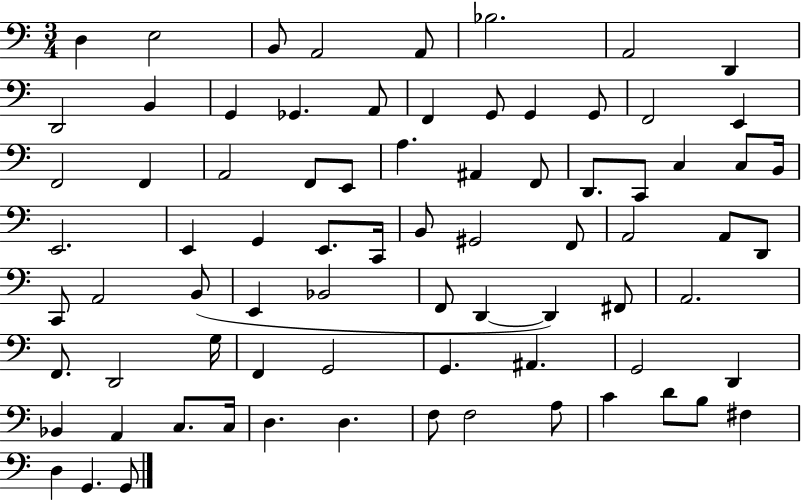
D3/q E3/h B2/e A2/h A2/e Bb3/h. A2/h D2/q D2/h B2/q G2/q Gb2/q. A2/e F2/q G2/e G2/q G2/e F2/h E2/q F2/h F2/q A2/h F2/e E2/e A3/q. A#2/q F2/e D2/e. C2/e C3/q C3/e B2/s E2/h. E2/q G2/q E2/e. C2/s B2/e G#2/h F2/e A2/h A2/e D2/e C2/e A2/h B2/e E2/q Bb2/h F2/e D2/q D2/q F#2/e A2/h. F2/e. D2/h G3/s F2/q G2/h G2/q. A#2/q. G2/h D2/q Bb2/q A2/q C3/e. C3/s D3/q. D3/q. F3/e F3/h A3/e C4/q D4/e B3/e F#3/q D3/q G2/q. G2/e